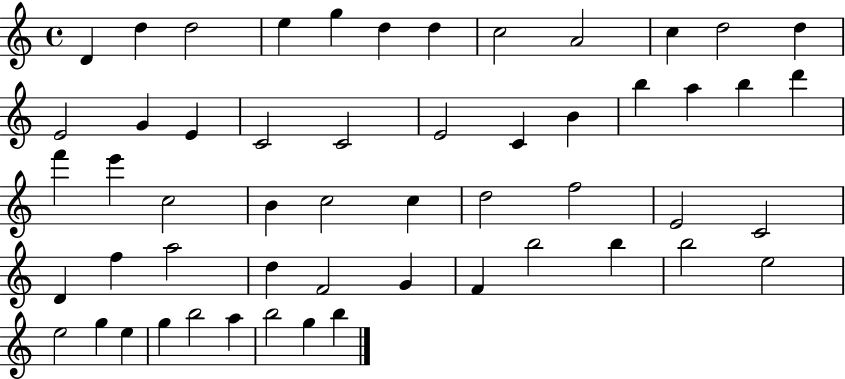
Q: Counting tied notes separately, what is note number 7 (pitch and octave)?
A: D5